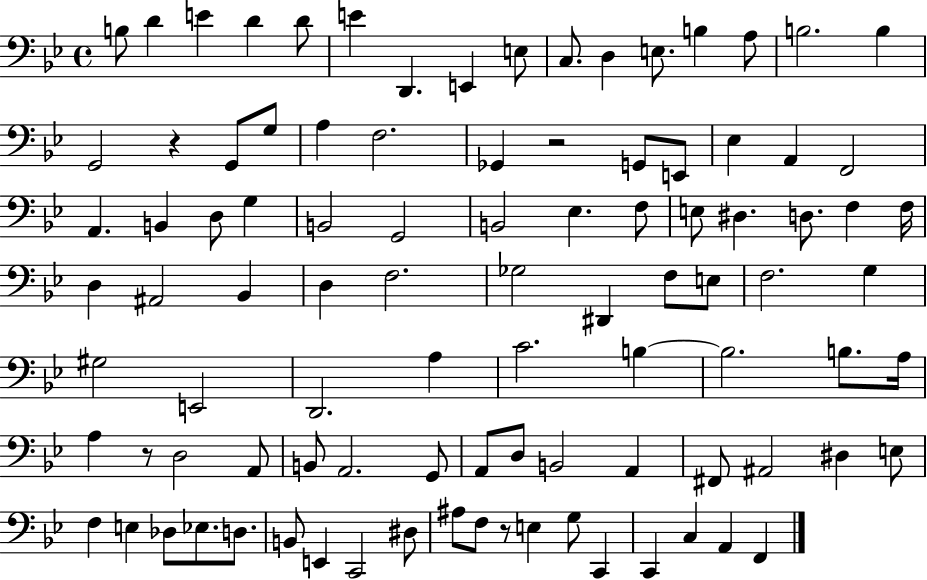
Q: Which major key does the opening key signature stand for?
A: Bb major